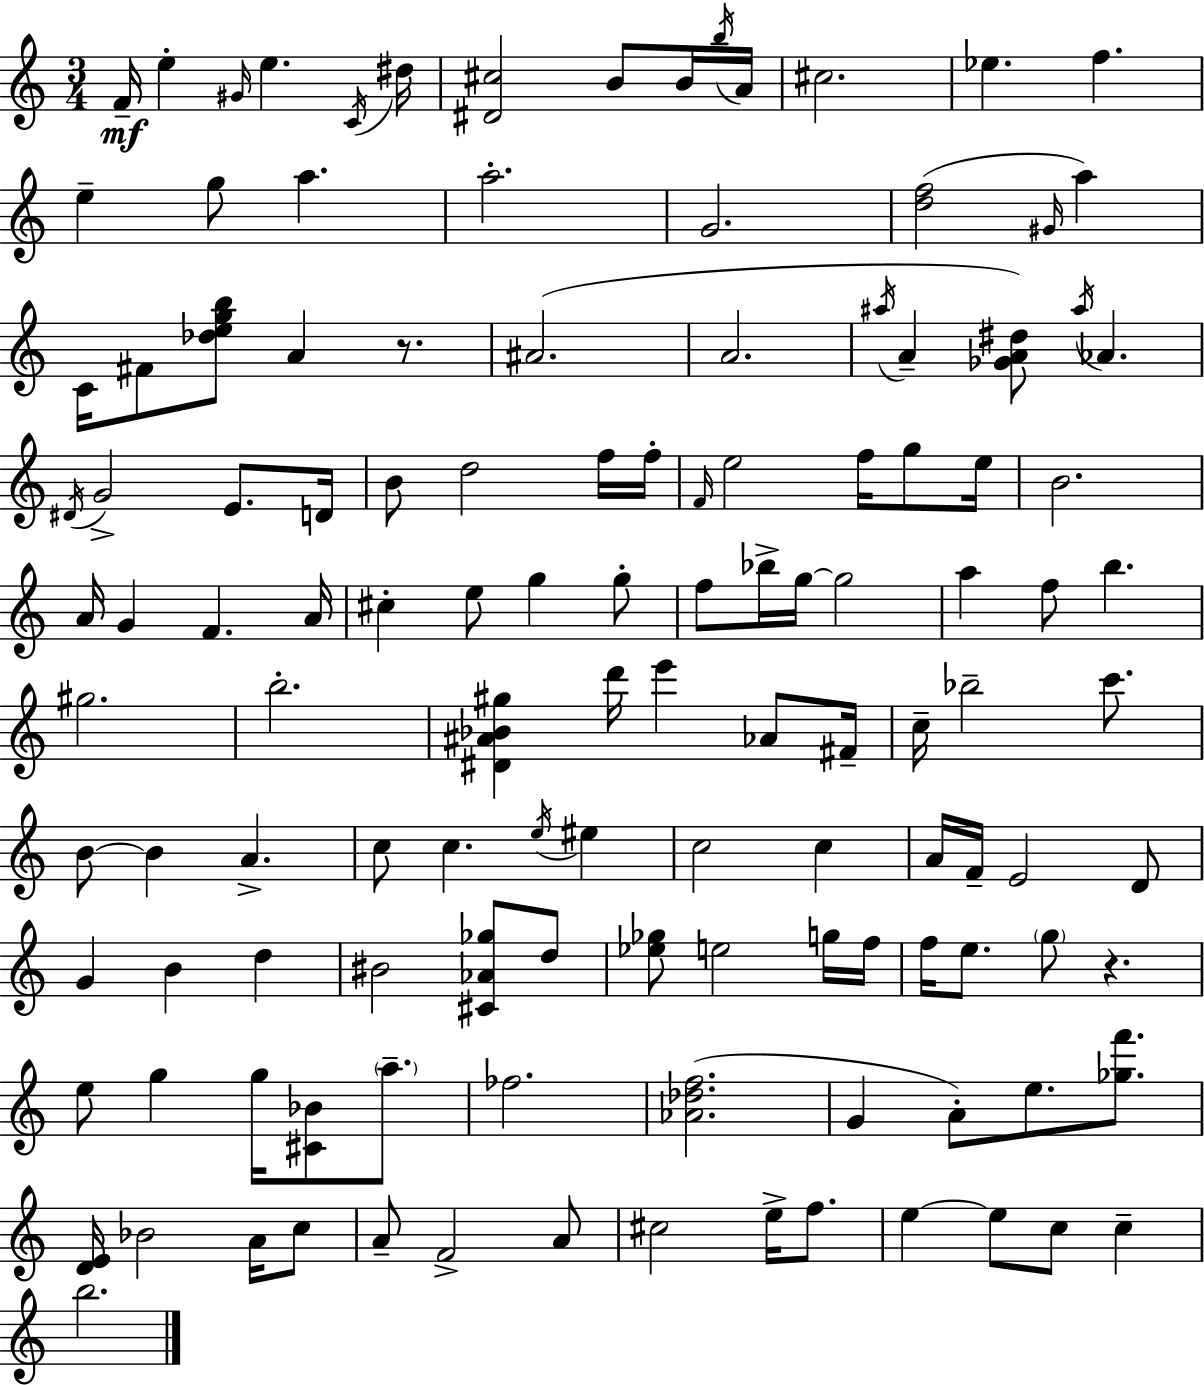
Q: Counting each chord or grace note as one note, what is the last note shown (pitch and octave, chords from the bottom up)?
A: B5